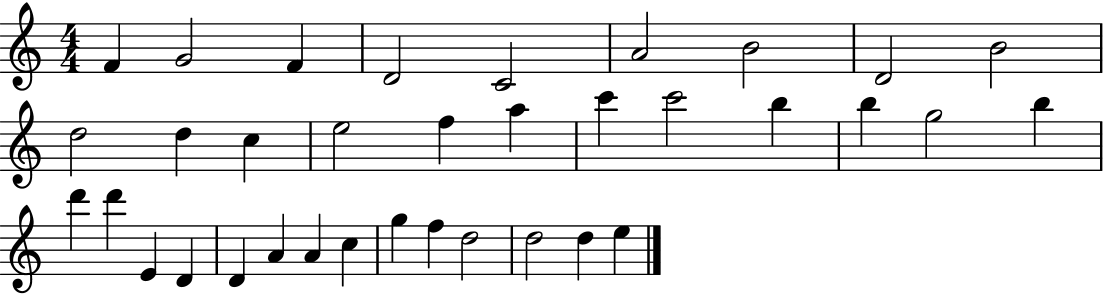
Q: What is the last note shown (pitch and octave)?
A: E5